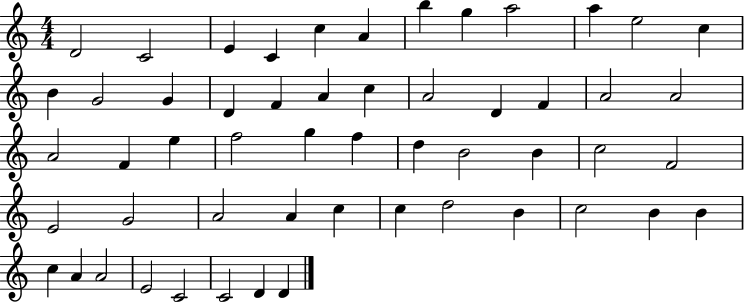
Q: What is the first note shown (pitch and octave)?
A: D4